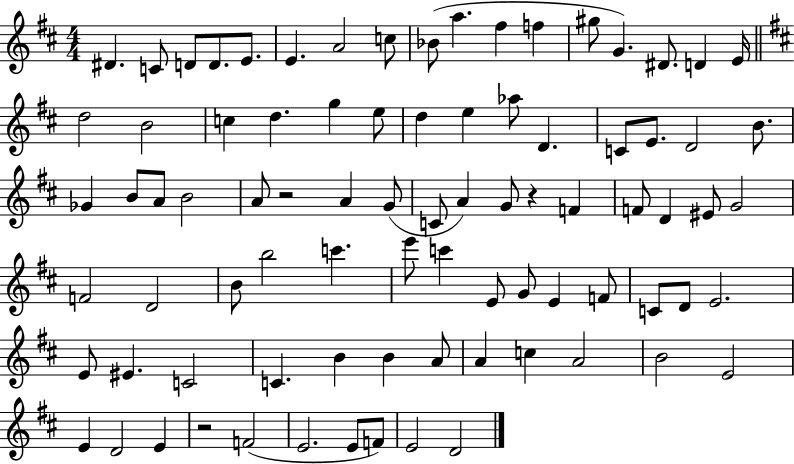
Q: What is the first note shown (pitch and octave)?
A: D#4